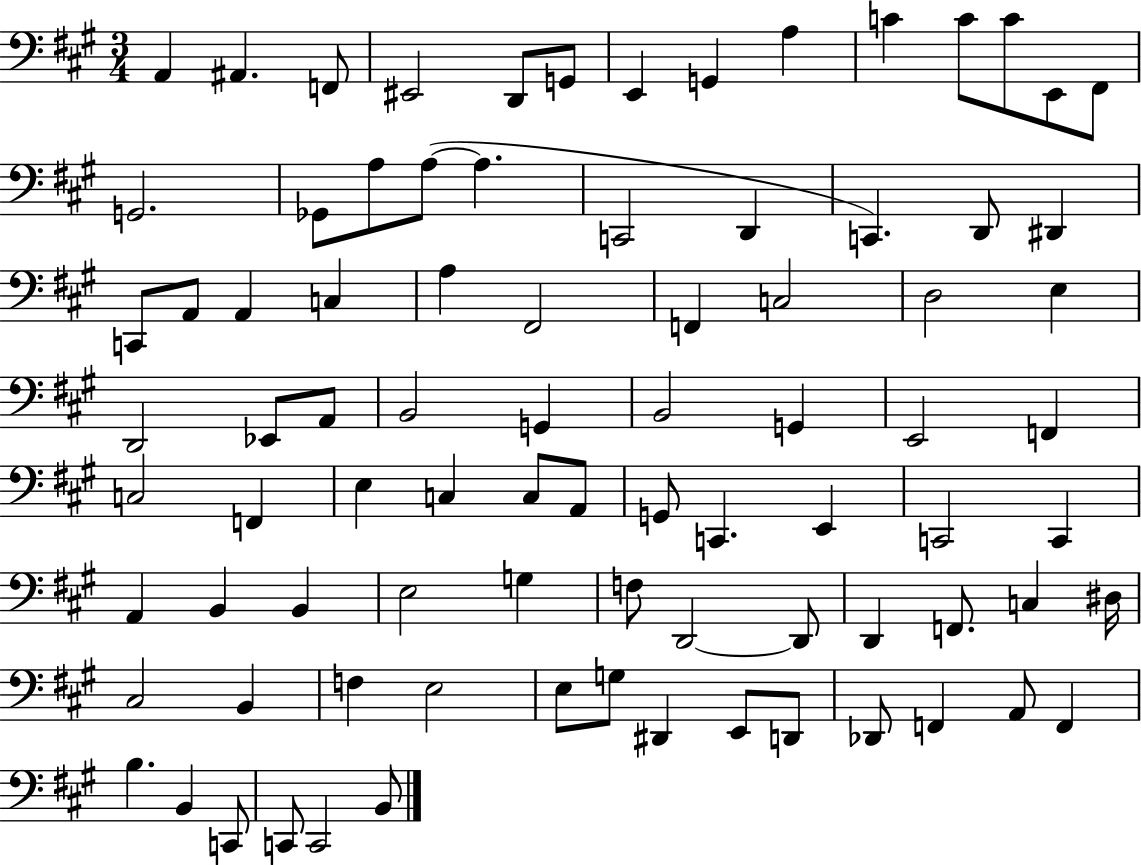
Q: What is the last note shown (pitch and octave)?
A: B2